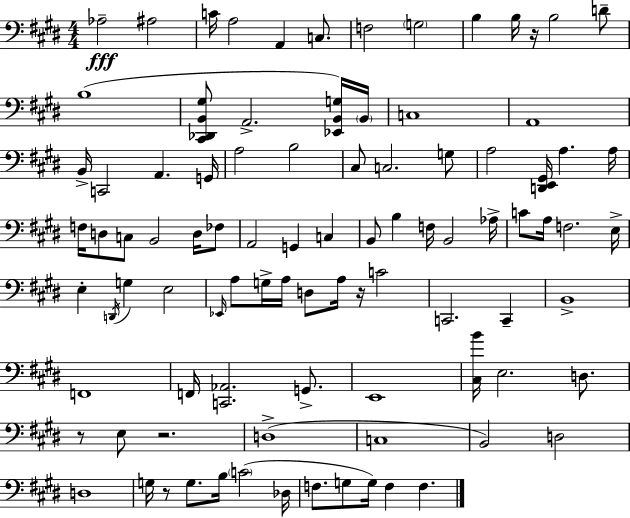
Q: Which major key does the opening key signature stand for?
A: E major